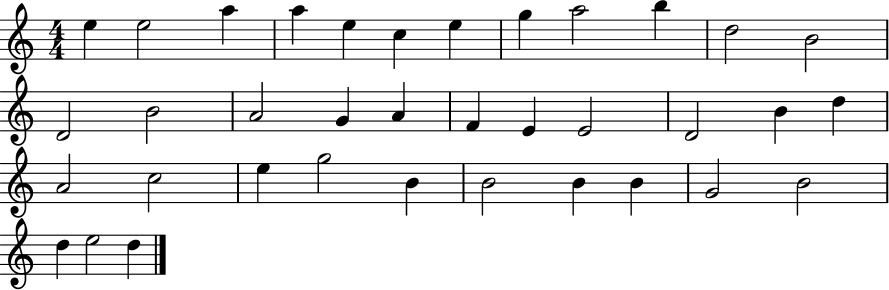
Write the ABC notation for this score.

X:1
T:
M:4/4
L:1/8
K:C
e2 e4 a2 | a2 e2 c2 e2 | g2 a4 b2 | d4 B4 |
D4 B4 | A4 G2 A2 | F2 E2 E4 | D4 B2 d2 |
A4 c4 | e2 g4 B2 | B4 B2 B2 | G4 B4 |
d2 e4 d2 |]